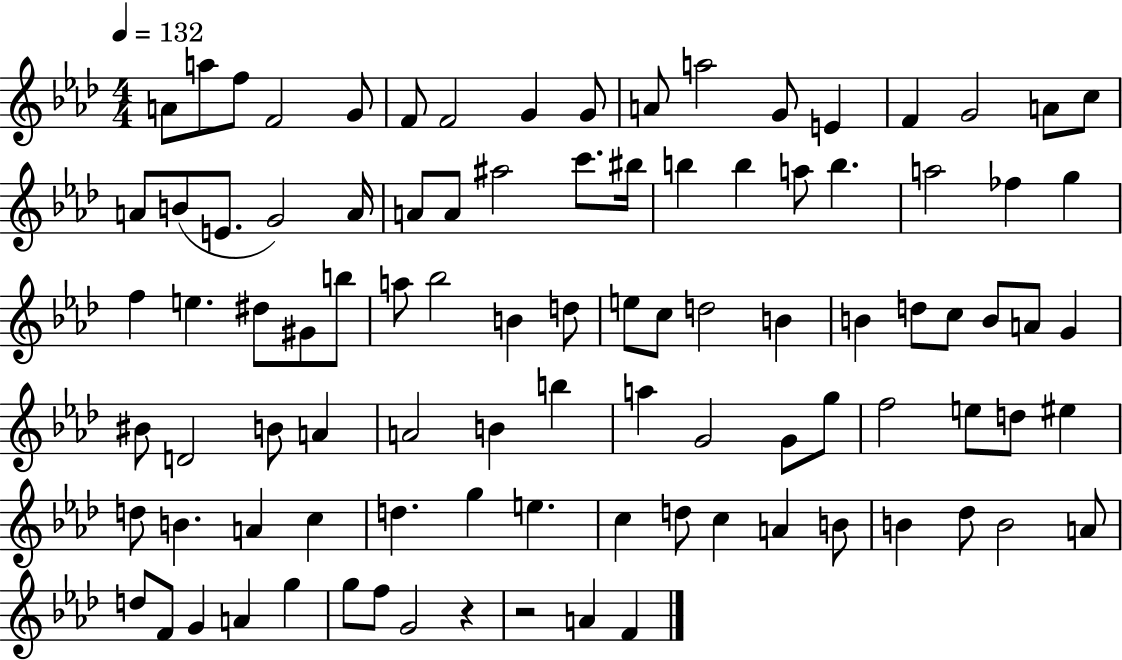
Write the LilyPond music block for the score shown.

{
  \clef treble
  \numericTimeSignature
  \time 4/4
  \key aes \major
  \tempo 4 = 132
  a'8 a''8 f''8 f'2 g'8 | f'8 f'2 g'4 g'8 | a'8 a''2 g'8 e'4 | f'4 g'2 a'8 c''8 | \break a'8 b'8( e'8. g'2) a'16 | a'8 a'8 ais''2 c'''8. bis''16 | b''4 b''4 a''8 b''4. | a''2 fes''4 g''4 | \break f''4 e''4. dis''8 gis'8 b''8 | a''8 bes''2 b'4 d''8 | e''8 c''8 d''2 b'4 | b'4 d''8 c''8 b'8 a'8 g'4 | \break bis'8 d'2 b'8 a'4 | a'2 b'4 b''4 | a''4 g'2 g'8 g''8 | f''2 e''8 d''8 eis''4 | \break d''8 b'4. a'4 c''4 | d''4. g''4 e''4. | c''4 d''8 c''4 a'4 b'8 | b'4 des''8 b'2 a'8 | \break d''8 f'8 g'4 a'4 g''4 | g''8 f''8 g'2 r4 | r2 a'4 f'4 | \bar "|."
}